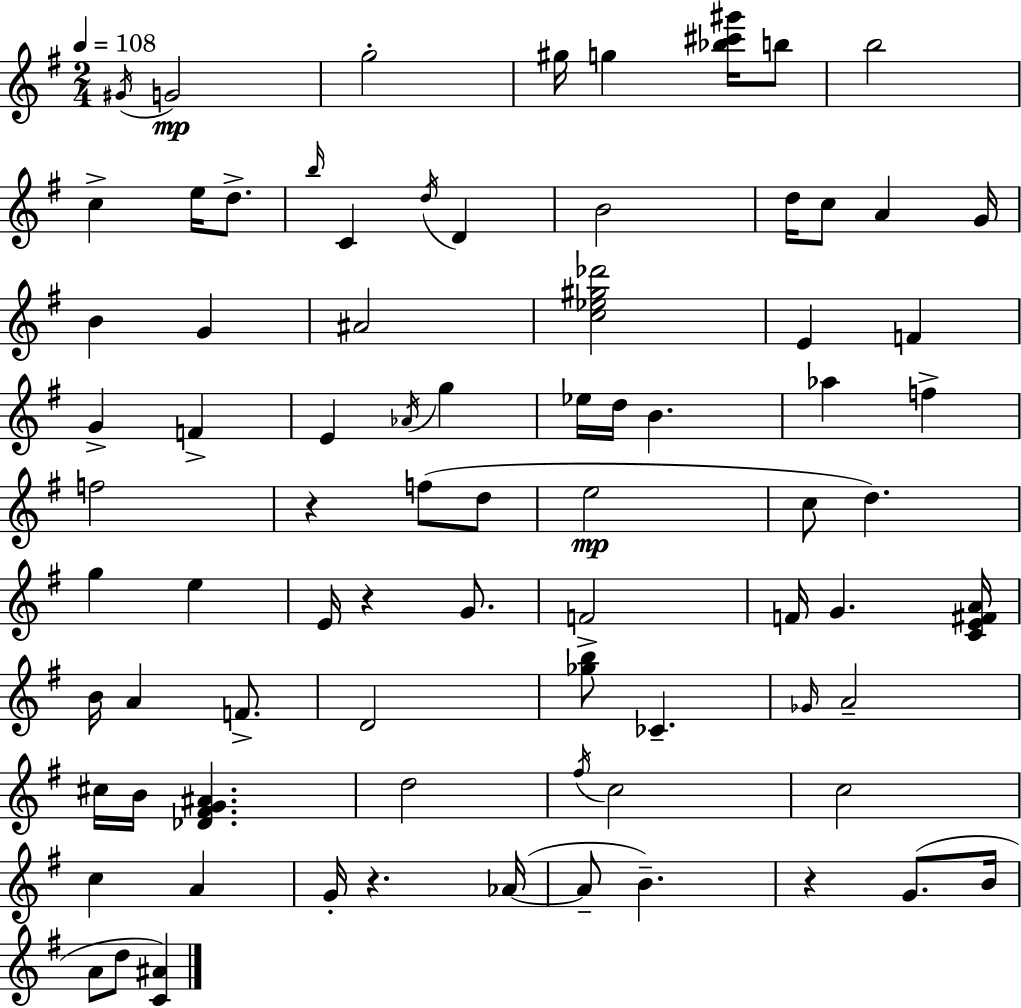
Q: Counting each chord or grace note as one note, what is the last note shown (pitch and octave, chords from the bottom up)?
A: [C4,A#4]